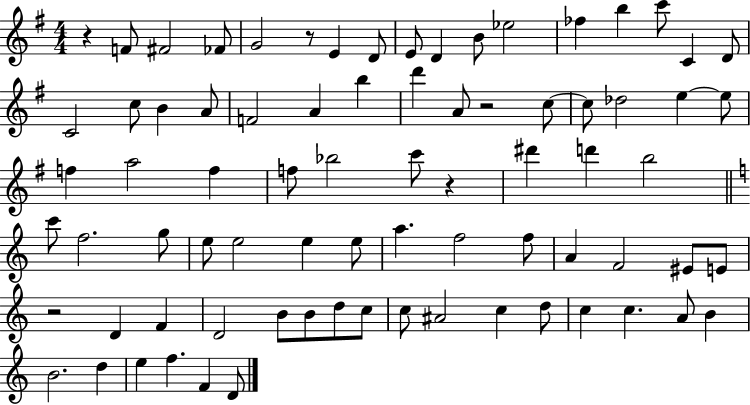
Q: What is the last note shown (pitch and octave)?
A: D4